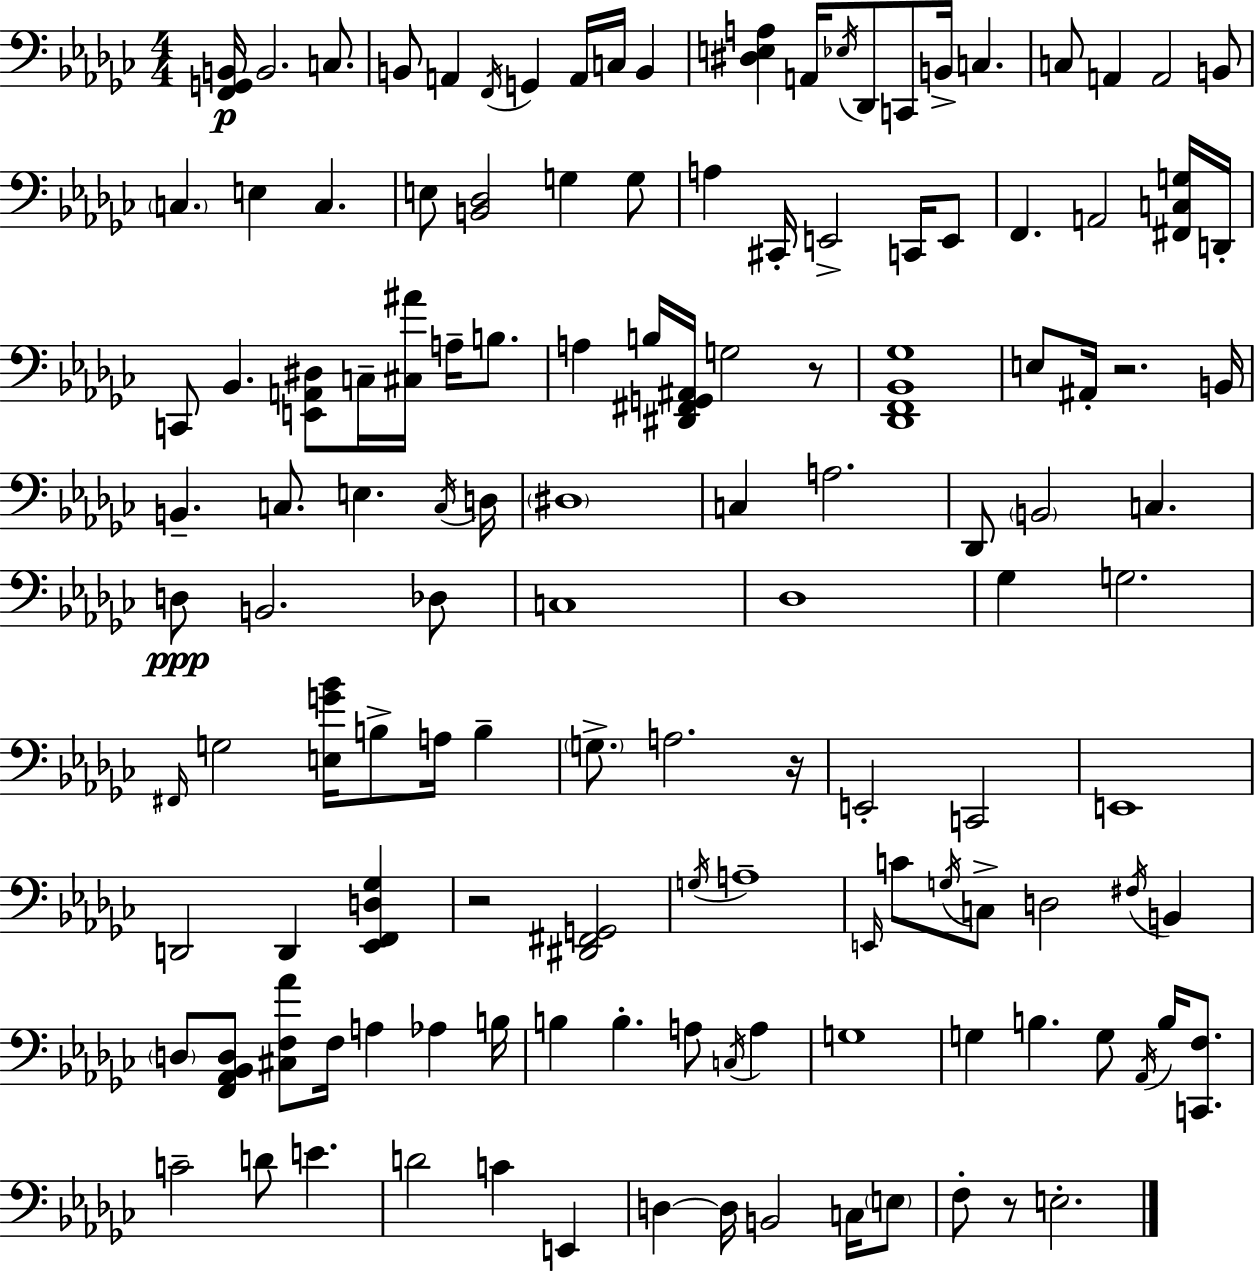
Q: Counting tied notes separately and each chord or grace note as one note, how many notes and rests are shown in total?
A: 131